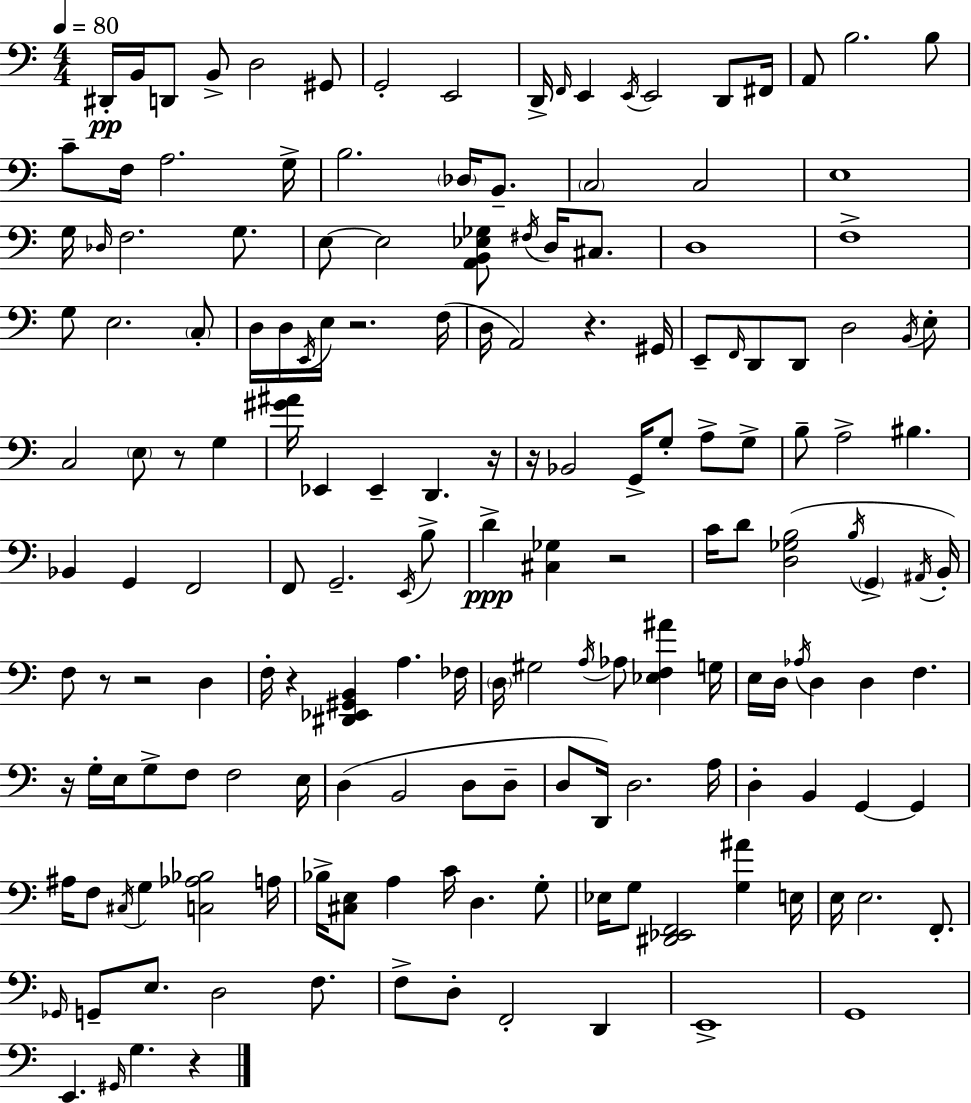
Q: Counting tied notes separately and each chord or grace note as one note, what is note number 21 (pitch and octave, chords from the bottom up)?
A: A3